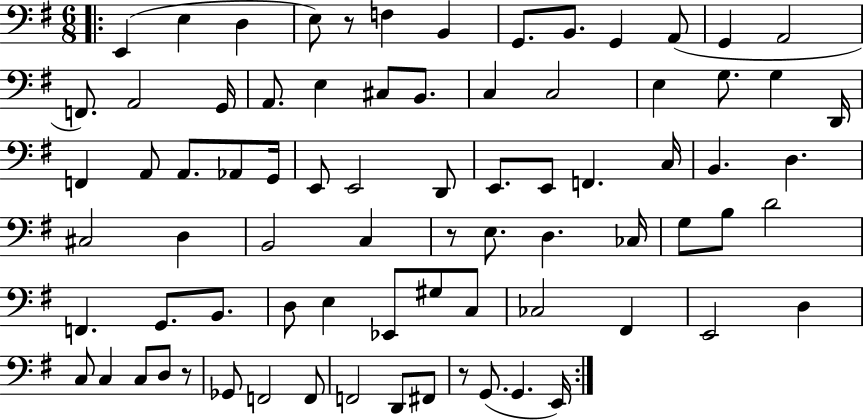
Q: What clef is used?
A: bass